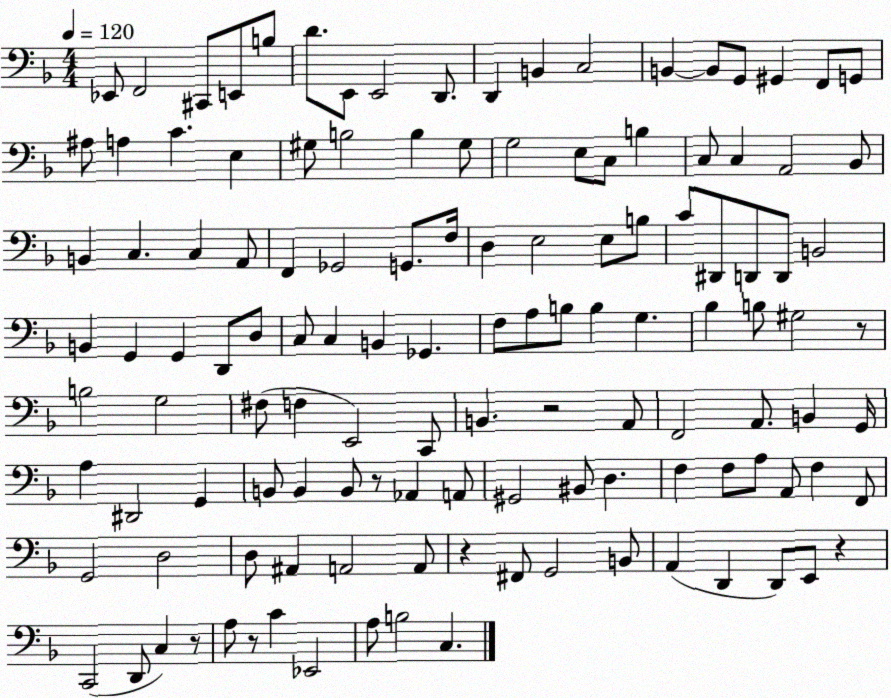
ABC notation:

X:1
T:
M:4/4
L:1/8
Q:1/4=120
K:F clef=bass
_E,, F,,4 ^C,, =E,, =B, | D3/2 E,, E,,4 D,,3/2 | D,,2 =B,,2 C,4 | =B,,2- =B,, G,, ^G,,2 F,, =G,, |
^A, =A,2 C3 E,2 | ^G, =B,4 =B,2 ^G, | G,4 E, C, =B,2 | C, C,2 A,,4 B,, |
=B,,2 C,3 C,2 A,, | F,,2 _G,,4 =G,,3/2 F,/2 | D,2 E,4 E, =B, | C ^D,, =D,, =D,, =B,,4 |
=B,,2 G,,2 G,,2 D,, D, | C, C,2 =B,,2 _G,,3 | F, A, =B, =B,2 G,3 | B,2 =B, ^G,4 z |
=B,4 G,4 | (^F, =F,2 E,,4) C,, | =B,,3 z4 A,, | F,,4 A,,3/2 =B,,2 G,,/2 |
A,2 ^D,,4 G,,2 | =B,, =B,,2 =B,, z _A,,2 =A,, | ^G,,4 ^B,, D,3 | F,2 F, A, A,, F,2 F,, |
G,,4 D,4 | D, ^A,,2 =A,,4 =A,, | z2 ^F,, G,,4 =B,, | (A,,2 D,,2 D,,) E,, z2 |
(C,,4 D,, C,2) z | A, z C2 _E,,4 | A, =B,4 C,3 |]